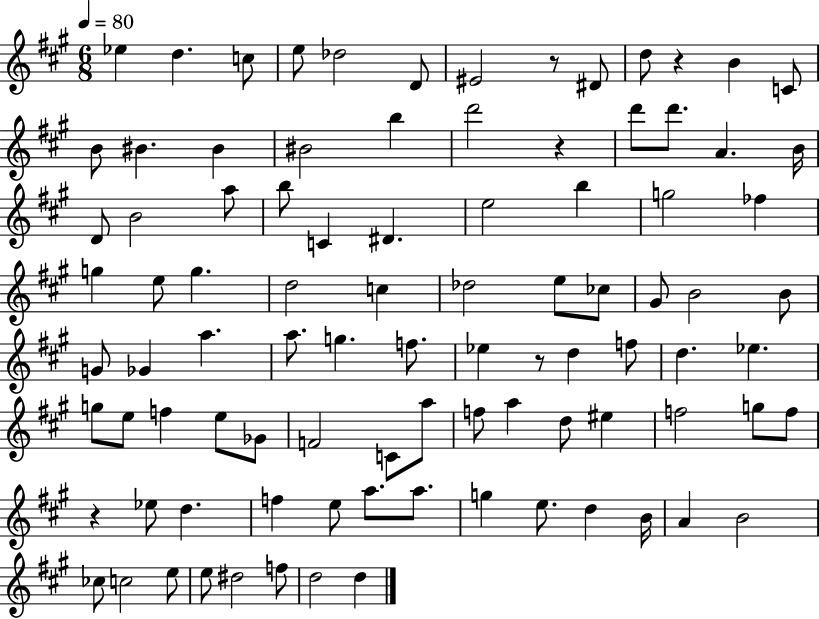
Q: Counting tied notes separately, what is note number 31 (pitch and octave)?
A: Fb5